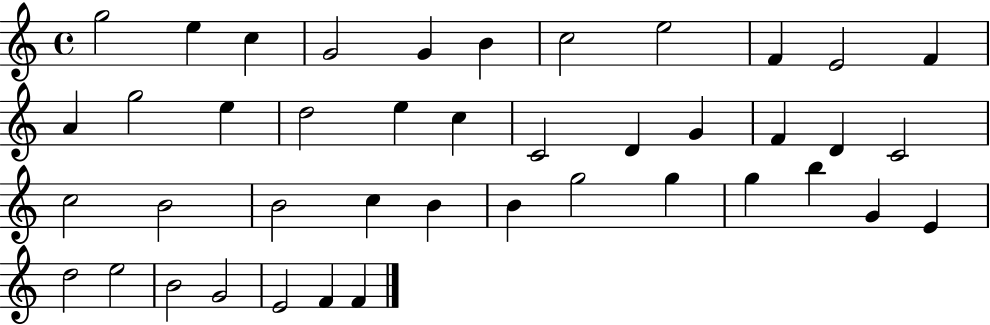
X:1
T:
M:C
L:1/8
K:C
g4 e2 c2 | G4 G2 B2 | c4 e4 | F2 E4 F2 |
A2 g4 e2 | d4 e2 c2 | C4 D2 G2 | F2 D2 C4 |
c4 B4 | B4 c2 B2 | B2 g4 g2 | g2 b2 G2 E2 |
d4 e4 | B4 G4 | E4 F2 F2 |]